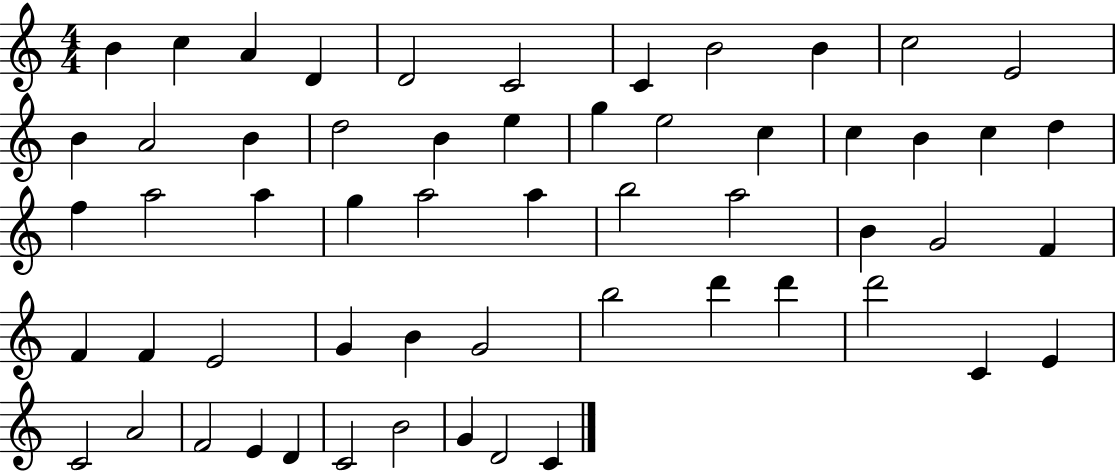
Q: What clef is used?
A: treble